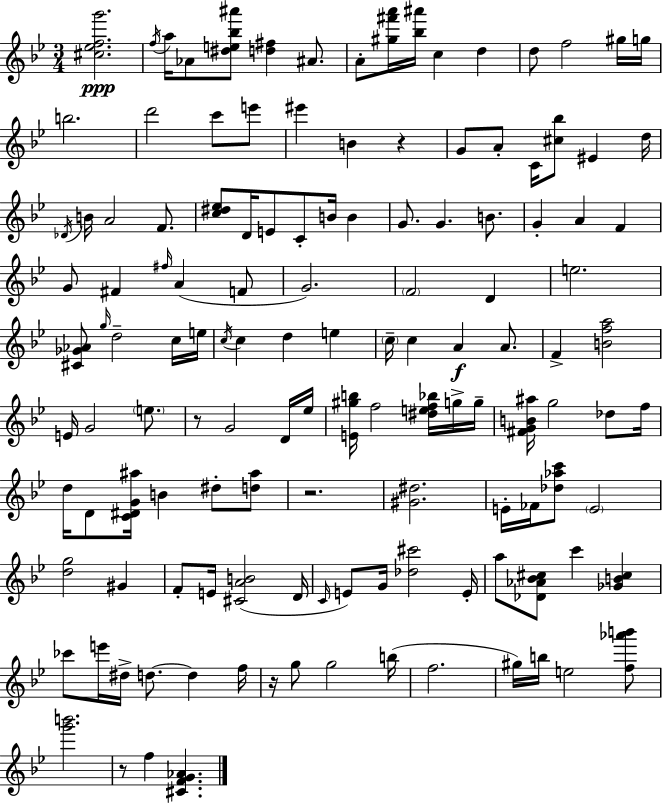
{
  \clef treble
  \numericTimeSignature
  \time 3/4
  \key bes \major
  <cis'' ees'' f'' g'''>2.\ppp | \acciaccatura { f''16 } a''16 aes'8 <dis'' e'' bes'' ais'''>8 <d'' fis''>4 ais'8. | a'8-. <gis'' fis''' a'''>16 <bes'' ais'''>16 c''4 d''4 | d''8 f''2 gis''16 g''16 | \break b''2. | d'''2 c'''8 e'''8 | eis'''4 b'4 r4 | g'8 a'8-. c'16 <cis'' bes''>8 eis'4 d''16 | \break \acciaccatura { des'16 } b'16 a'2 f'8. | <c'' dis'' ees''>8 d'16 e'8 c'8-. b'16 b'4 | g'8. g'4. b'8. | g'4-. a'4 f'4 | \break g'8 fis'4 \grace { fis''16 } a'4( f'8 | g'2.) | \parenthesize f'2 d'4 | e''2. | \break <cis' ges' aes'>8 \grace { g''16 } d''2-- c''16 e''16 | \acciaccatura { c''16 } c''4 d''4 e''4 | \parenthesize c''16-- c''4 a'4\f a'8. | f'4-> <b' f'' a''>2 | \break e'16 g'2 \parenthesize e''8. | r8 g'2 d'16 ees''16 | <e' gis'' b''>16 f''2 <dis'' e'' f'' bes''>16 g''16-> g''16-- | <fis' g' b' ais''>16 g''2 des''8 f''16 | \break d''16 d'8 <c' dis' g' ais''>16 b'4 dis''8-. <d'' ais''>8 | r2. | <gis' dis''>2. | e'16-. fes'16 <des'' aes'' c'''>8 \parenthesize e'2 | \break <d'' g''>2 gis'4 | f'8-. e'16 <cis' a' b'>2( d'16 | \grace { c'16 }) e'8 g'16 <des'' cis'''>2 e'16-. | a''8 <des' aes' bes' cis''>8 c'''4 <ges' b' cis''>4 | \break ces'''8 e'''16 dis''16-> d''8.~ d''4 f''16 | r16 g''8 g''2 b''16( | f''2. | gis''16) b''16 e''2 <f'' aes''' b'''>8 | \break <g''' b'''>2. | r8 f''4 <cis' f' g' aes'>4. | \bar "|."
}